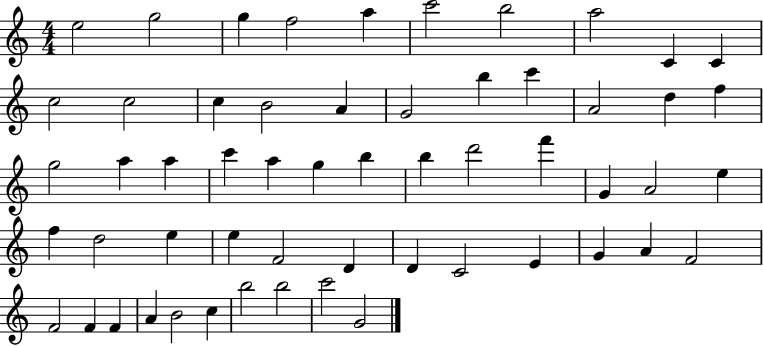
E5/h G5/h G5/q F5/h A5/q C6/h B5/h A5/h C4/q C4/q C5/h C5/h C5/q B4/h A4/q G4/h B5/q C6/q A4/h D5/q F5/q G5/h A5/q A5/q C6/q A5/q G5/q B5/q B5/q D6/h F6/q G4/q A4/h E5/q F5/q D5/h E5/q E5/q F4/h D4/q D4/q C4/h E4/q G4/q A4/q F4/h F4/h F4/q F4/q A4/q B4/h C5/q B5/h B5/h C6/h G4/h